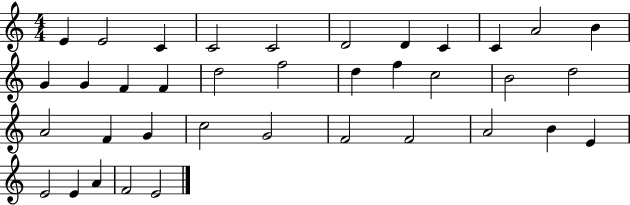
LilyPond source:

{
  \clef treble
  \numericTimeSignature
  \time 4/4
  \key c \major
  e'4 e'2 c'4 | c'2 c'2 | d'2 d'4 c'4 | c'4 a'2 b'4 | \break g'4 g'4 f'4 f'4 | d''2 f''2 | d''4 f''4 c''2 | b'2 d''2 | \break a'2 f'4 g'4 | c''2 g'2 | f'2 f'2 | a'2 b'4 e'4 | \break e'2 e'4 a'4 | f'2 e'2 | \bar "|."
}